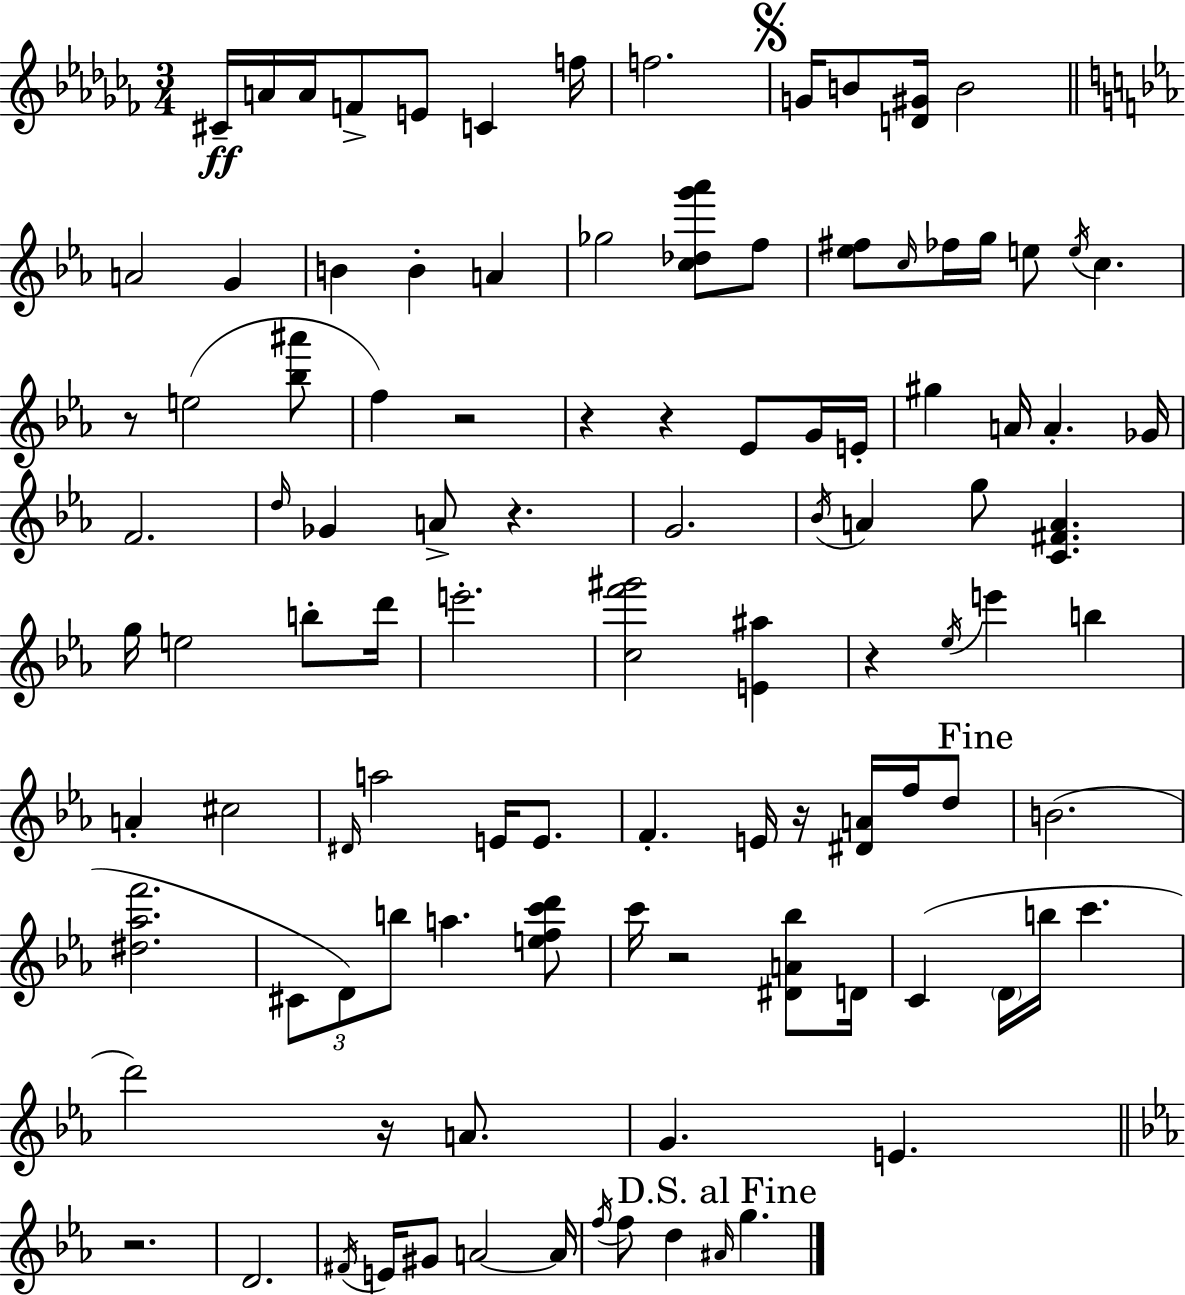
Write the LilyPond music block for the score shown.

{
  \clef treble
  \numericTimeSignature
  \time 3/4
  \key aes \minor
  cis'16--\ff a'16 a'16 f'8-> e'8 c'4 f''16 | f''2. | \mark \markup { \musicglyph "scripts.segno" } g'16 b'8 <d' gis'>16 b'2 | \bar "||" \break \key ees \major a'2 g'4 | b'4 b'4-. a'4 | ges''2 <c'' des'' g''' aes'''>8 f''8 | <ees'' fis''>8 \grace { c''16 } fes''16 g''16 e''8 \acciaccatura { e''16 } c''4. | \break r8 e''2( <bes'' ais'''>8 | f''4) r2 | r4 r4 ees'8 g'16 e'16-. | gis''4 a'16 a'4.-. ges'16 | \break f'2. | \grace { d''16 } ges'4 a'8-> r4. | g'2. | \acciaccatura { bes'16 } a'4 g''8 <c' fis' a'>4. | \break g''16 e''2 b''8-. d'''16 | e'''2.-. | <c'' f''' gis'''>2 <e' ais''>4 | r4 \acciaccatura { ees''16 } e'''4 b''4 | \break a'4-. cis''2 | \grace { dis'16 } a''2 e'16 e'8. | f'4.-. e'16 r16 <dis' a'>16 f''16 d''8 | \once \override Score.RehearsalMark.break-visibility = #begin-of-line-invisible \once \override Score.RehearsalMark.self-alignment-X = #RIGHT \mark "Fine" b'2.( | \break <dis'' aes'' f'''>2. | \tuplet 3/2 { cis'8 d'8) b''8 } a''4. <e'' f'' c''' d'''>8 | c'''16 r2 <dis' a' bes''>8 d'16 | c'4( \parenthesize d'16 b''16 c'''4. | \break d'''2) r16 a'8. | g'4. e'4. | \bar "||" \break \key c \minor r2. | d'2. | \acciaccatura { fis'16 } e'16 gis'8 a'2~ a'16 | \acciaccatura { f''16 } f''8 d''4 \grace { ais'16 } g''4. | \break \once \override Score.RehearsalMark.break-visibility = #begin-of-line-invisible \once \override Score.RehearsalMark.self-alignment-X = #RIGHT \mark "D.S. al Fine" \bar "|."
}